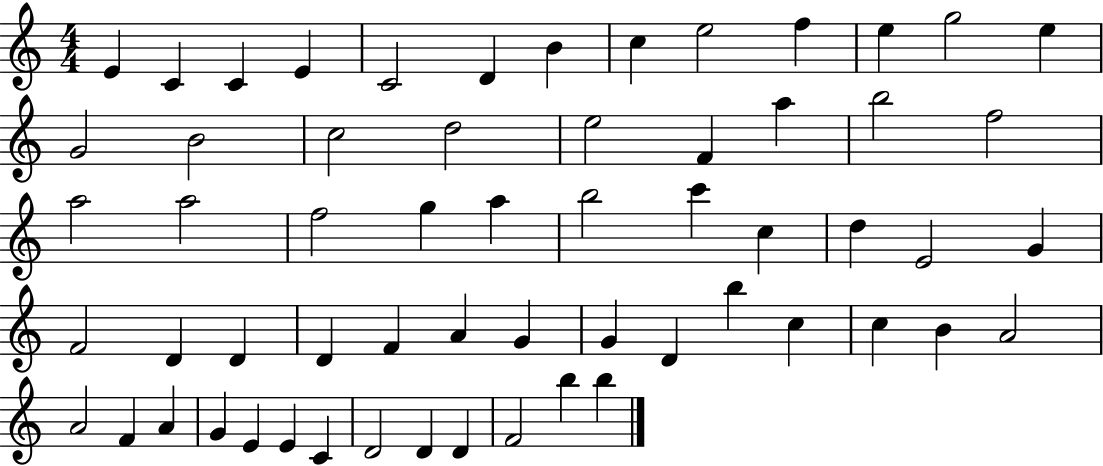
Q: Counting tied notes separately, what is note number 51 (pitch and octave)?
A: G4